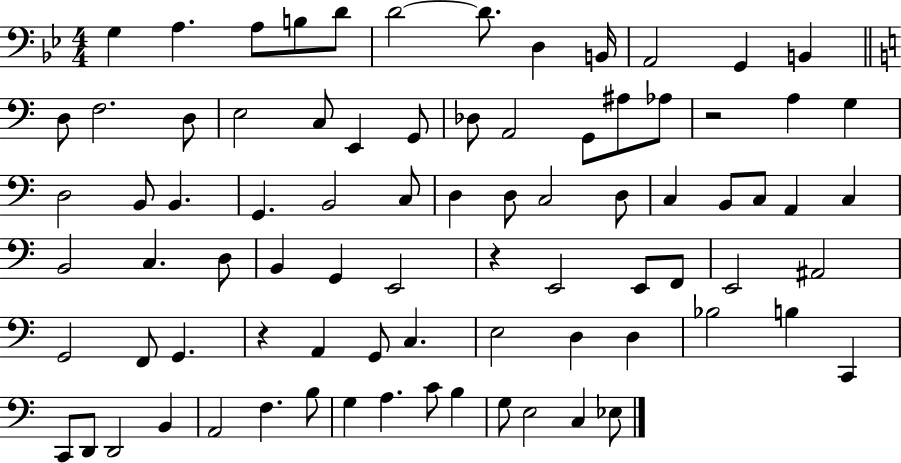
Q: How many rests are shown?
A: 3